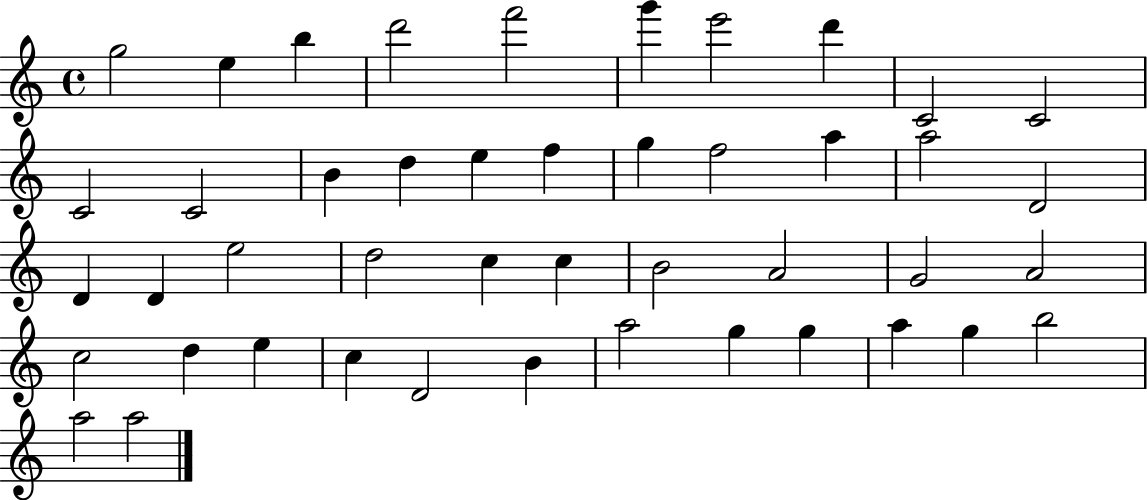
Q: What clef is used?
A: treble